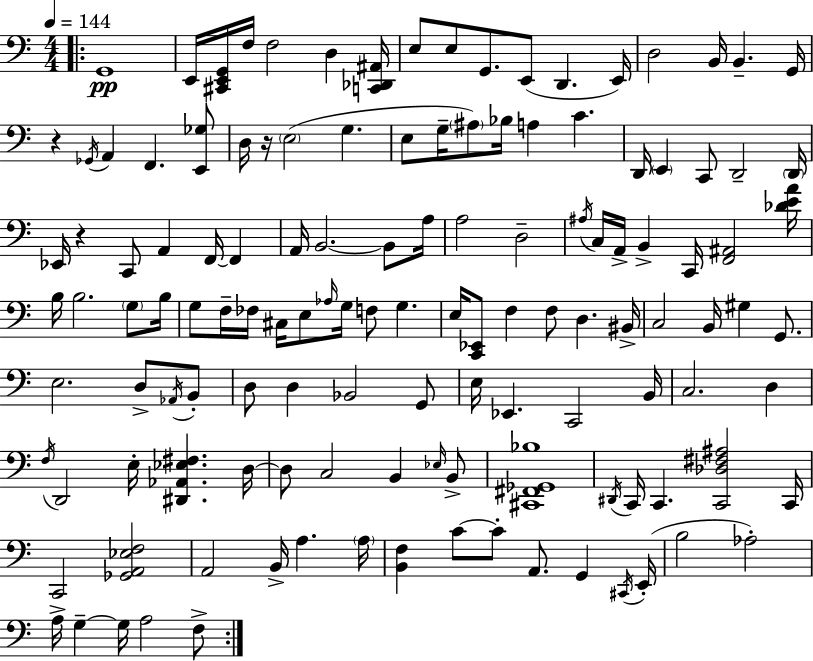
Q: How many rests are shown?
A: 3